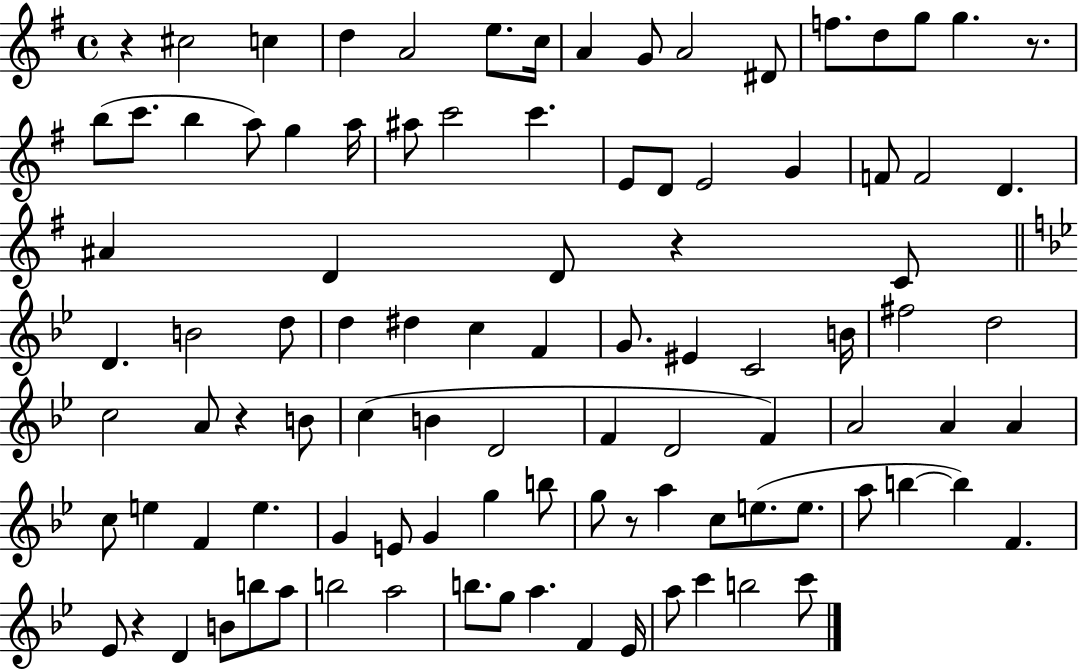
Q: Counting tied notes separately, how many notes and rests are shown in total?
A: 99